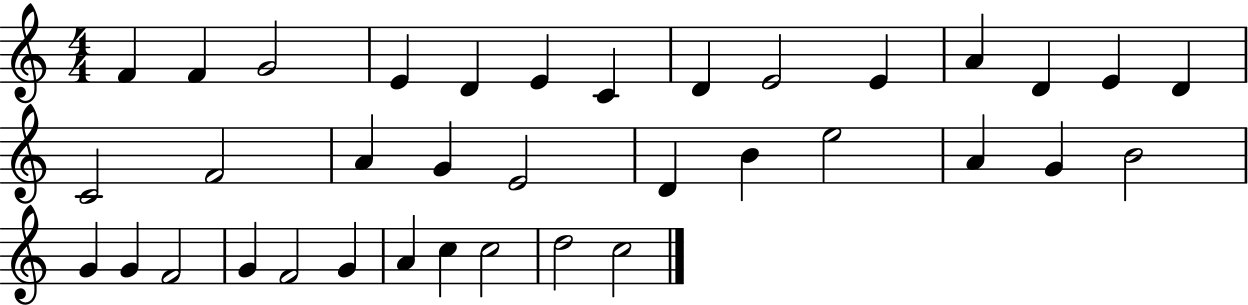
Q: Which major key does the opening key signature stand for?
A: C major